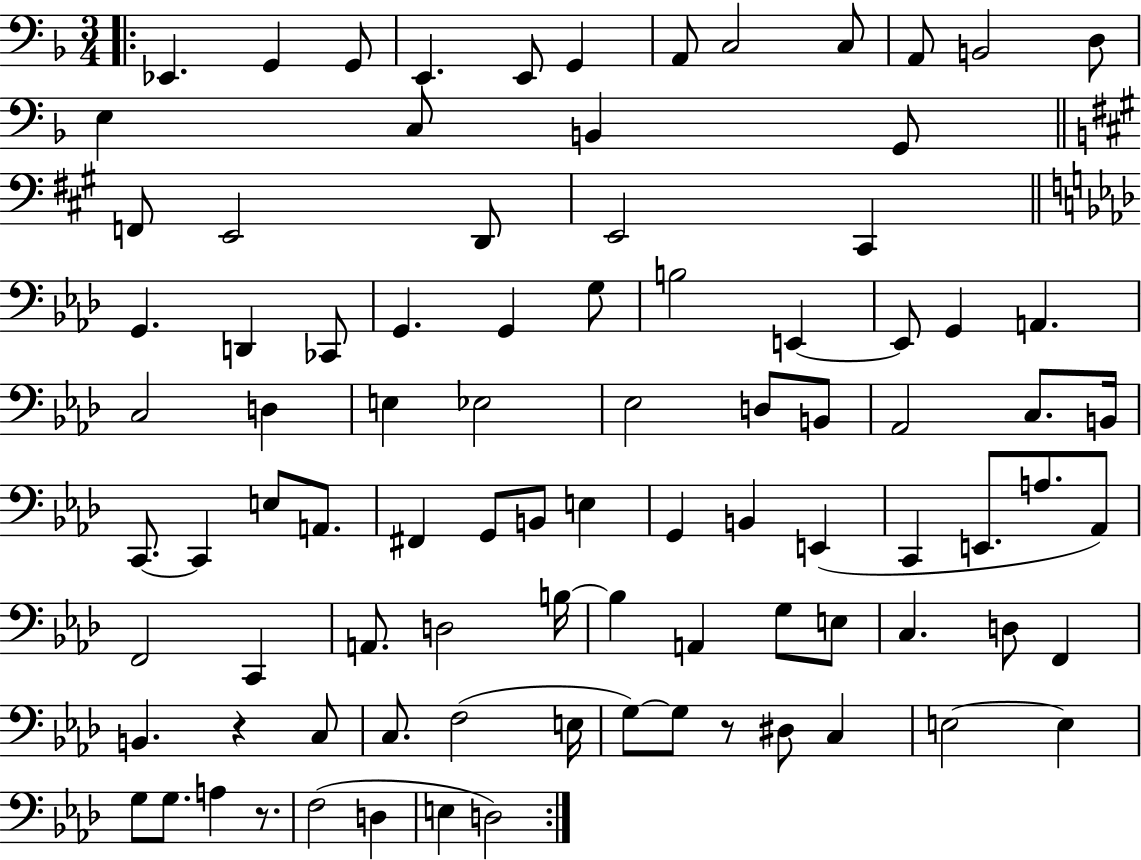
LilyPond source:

{
  \clef bass
  \numericTimeSignature
  \time 3/4
  \key f \major
  \repeat volta 2 { \bar ".|:" ees,4. g,4 g,8 | e,4. e,8 g,4 | a,8 c2 c8 | a,8 b,2 d8 | \break e4 c8 b,4 g,8 | \bar "||" \break \key a \major f,8 e,2 d,8 | e,2 cis,4 | \bar "||" \break \key aes \major g,4. d,4 ces,8 | g,4. g,4 g8 | b2 e,4~ | e,8 g,4 a,4. | \break c2 d4 | e4 ees2 | ees2 d8 b,8 | aes,2 c8. b,16 | \break c,8.~ c,4 e8 a,8. | fis,4 g,8 b,8 e4 | g,4 b,4 e,4( | c,4 e,8. a8. aes,8) | \break f,2 c,4 | a,8. d2 b16~ | b4 a,4 g8 e8 | c4. d8 f,4 | \break b,4. r4 c8 | c8. f2( e16 | g8~) g8 r8 dis8 c4 | e2~ e4 | \break g8 g8. a4 r8. | f2( d4 | e4 d2) | }
}